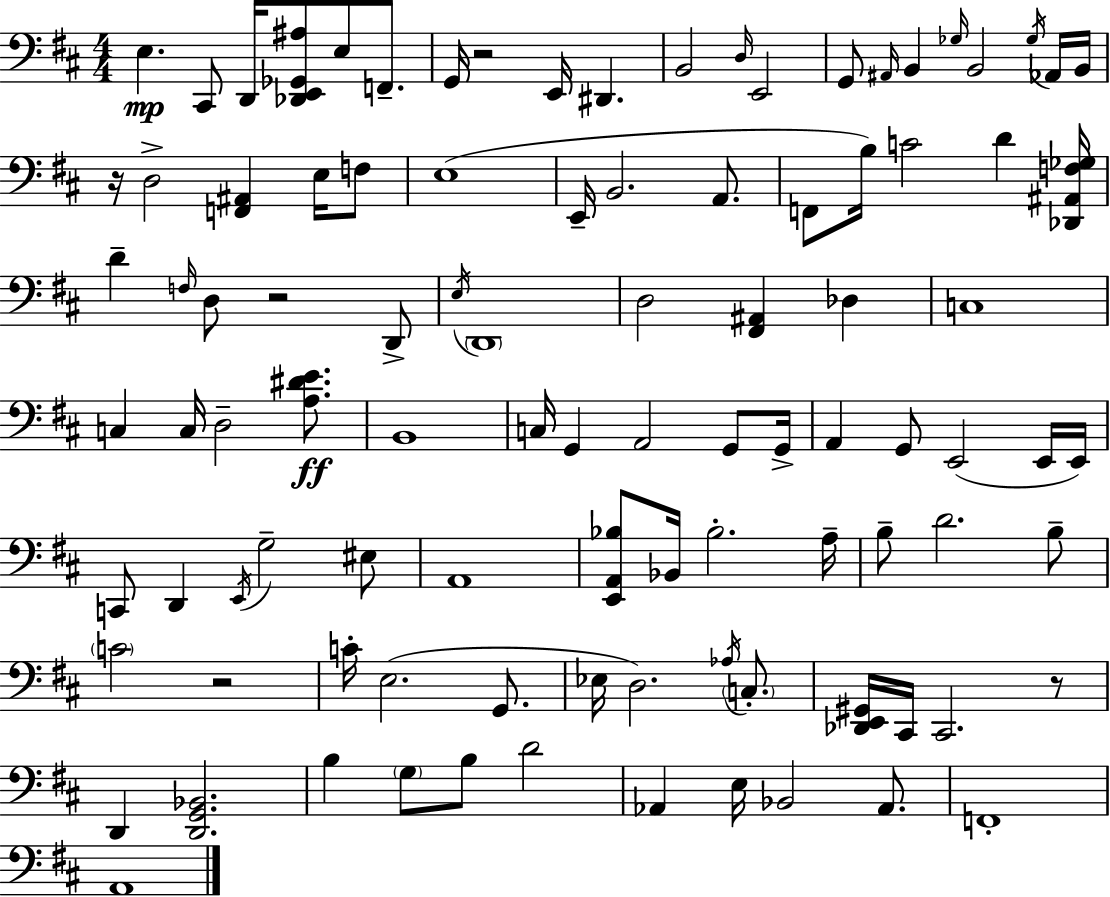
E3/q. C#2/e D2/s [Db2,E2,Gb2,A#3]/e E3/e F2/e. G2/s R/h E2/s D#2/q. B2/h {D3/s} E2/h G2/e {A#2/s} B2/q {Gb3/s} B2/h {Gb3/s} Ab2/s B2/s R/s D3/h [F2,A#2]/q E3/s F3/e E3/w E2/s B2/h. A2/e. F2/e B3/s C4/h D4/q [Db2,A#2,F3,Gb3]/s D4/q {F3/s} D3/e R/h D2/e {E3/s} D2/w D3/h [F#2,A#2]/q Db3/q C3/w C3/q C3/s D3/h [A3,D#4,E4]/e. B2/w C3/s G2/q A2/h G2/e G2/s A2/q G2/e E2/h E2/s E2/s C2/e D2/q {E2/s} G3/h E#3/e A2/w [E2,A2,Bb3]/e Bb2/s Bb3/h. A3/s B3/e D4/h. B3/e C4/h R/h C4/s E3/h. G2/e. Eb3/s D3/h. {Ab3/s} C3/e. [Db2,E2,G#2]/s C#2/s C#2/h. R/e D2/q [D2,G2,Bb2]/h. B3/q G3/e B3/e D4/h Ab2/q E3/s Bb2/h Ab2/e. F2/w A2/w